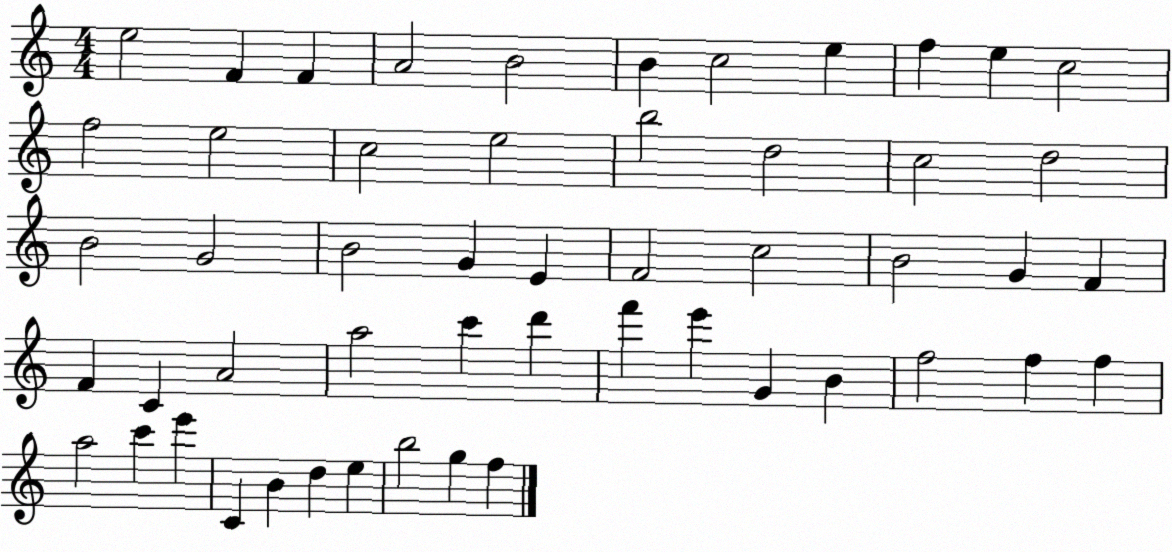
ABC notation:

X:1
T:
M:4/4
L:1/8
K:C
e4 F2 F2 | A4 B4 | B2 c4 e2 | f2 e2 c4 |
f4 e4 | c4 e4 | b4 d4 | c4 d4 |
B4 G4 | B4 G2 E2 | F4 c4 | B4 G2 F2 |
F2 C2 A4 | a4 c'2 d'2 | f'2 e'2 G2 B2 | f4 f2 f2 |
a4 c'2 e'2 | C2 B2 d2 e2 | b4 g2 f2 |]